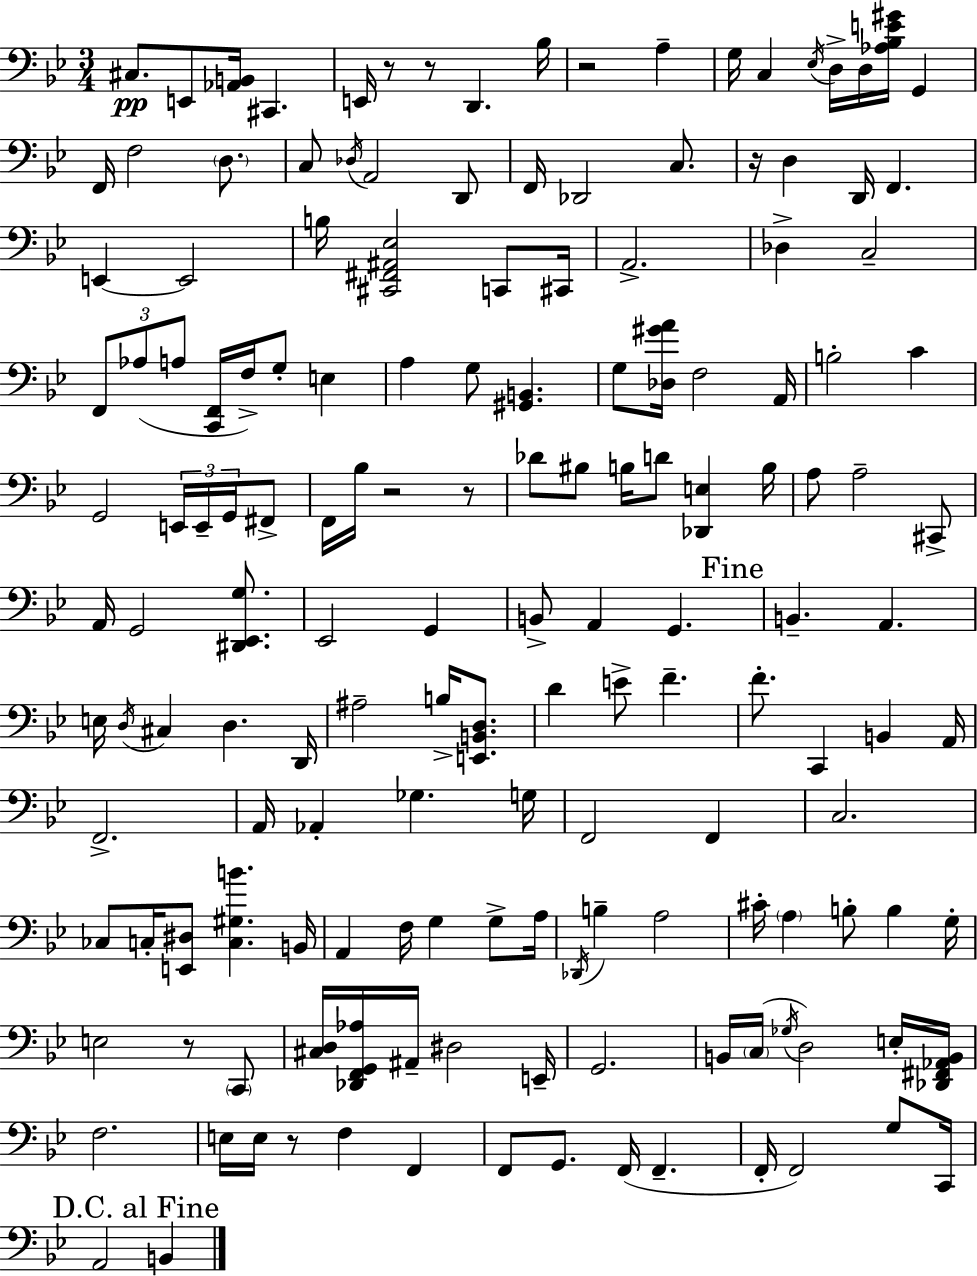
{
  \clef bass
  \numericTimeSignature
  \time 3/4
  \key bes \major
  cis8.\pp e,8 <aes, b,>16 cis,4. | e,16 r8 r8 d,4. bes16 | r2 a4-- | g16 c4 \acciaccatura { ees16 } d16-> d16 <aes bes e' gis'>16 g,4 | \break f,16 f2 \parenthesize d8. | c8 \acciaccatura { des16 } a,2 d,8 | f,16 des,2 c8. | r16 d4 d,16 f,4. | \break e,4~ e,2 | b16 <cis, fis, ais, ees>2 c,8 cis,16 | a,2.-> | des4-> c2-- | \break \tuplet 3/2 { f,8 aes8( a8 } <c, f,>16 f16->) g8-. e4 | a4 g8 <gis, b,>4. | g8 <des gis' a'>16 f2 a,16 | b2-. c'4 | \break g,2 \tuplet 3/2 { e,16 e,16-- g,16 } fis,8-> | f,16 bes16 r2 r8 | des'8 bis8 b16 d'8 <des, e>4 b16 | a8 a2-- cis,8-> | \break a,16 g,2 <dis, ees, g>8. | ees,2 g,4 | b,8-> a,4 g,4. | \once \override Score.RehearsalMark.break-visibility = #begin-of-line-invisible \once \override Score.RehearsalMark.self-alignment-X = #RIGHT \mark "Fine" b,4.-- a,4. | \break e16 \acciaccatura { d16 } cis4 d4. d,16 | ais2-- b16-> <e, b, d>8. | d'4 e'8-> f'4.-- | f'8.-. c,4 b,4 a,16 | \break f,2.-> | a,16 aes,4-. ges4. g16 | f,2 f,4 | c2. | \break ces8 c16-. <e, dis>8 <c gis b'>4. b,16 | a,4 f16 g4 g8-> a16 | \acciaccatura { des,16 } b4-- a2 | cis'16-. \parenthesize a4 b8-. b4 g16-. | \break e2 r8 \parenthesize c,8 | <cis d>16 <des, f, g, aes>16 ais,16-- dis2 e,16-- | g,2. | b,16 \parenthesize c16( \acciaccatura { ges16 } d2) e16-. <des, fis, aes, b,>16 | \break f2. | e16 e16 r8 f4 f,4 | f,8 g,8. f,16( f,4.-- | f,16-. f,2) g8 c,16 | \break a,2 b,4 | \once \override Score.RehearsalMark.break-visibility = #begin-of-line-invisible \once \override Score.RehearsalMark.self-alignment-X = #RIGHT \mark "D.C. al Fine" \bar "|."
}